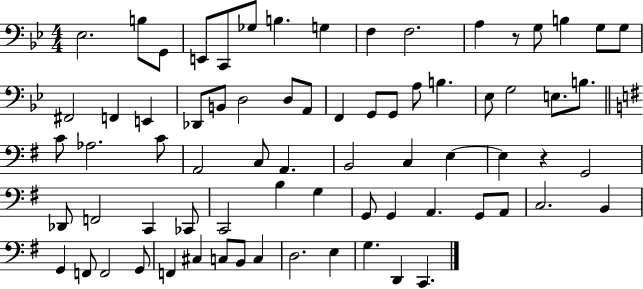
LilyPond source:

{
  \clef bass
  \numericTimeSignature
  \time 4/4
  \key bes \major
  ees2. b8 g,8 | e,8 c,8 ges8 b4. g4 | f4 f2. | a4 r8 g8 b4 g8 g8 | \break fis,2 f,4 e,4 | des,8 b,8 d2 d8 a,8 | f,4 g,8 g,8 a8 b4. | ees8 g2 e8. b8. | \break \bar "||" \break \key g \major c'8 aes2. c'8 | a,2 c8 a,4. | b,2 c4 e4~ | e4 r4 g,2 | \break des,8 f,2 c,4 ces,8 | c,2 b4 g4 | g,8 g,4 a,4. g,8 a,8 | c2. b,4 | \break g,4 f,8 f,2 g,8 | f,4 cis4 c8 b,8 c4 | d2. e4 | g4. d,4 c,4. | \break \bar "|."
}